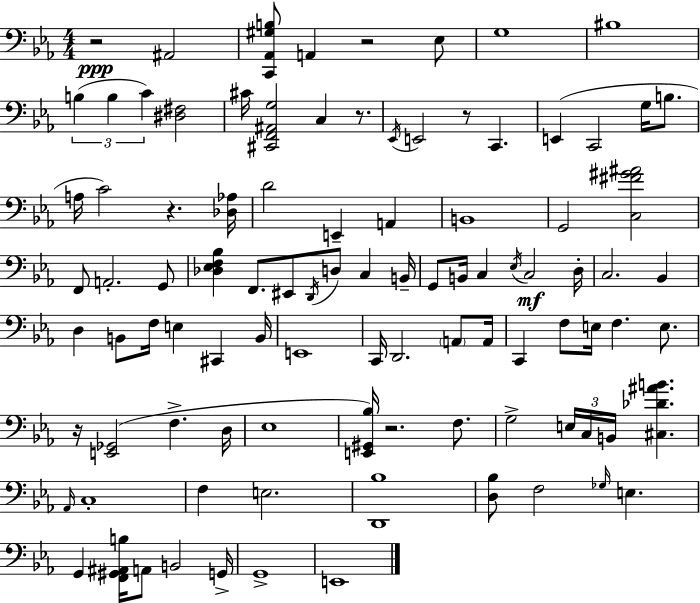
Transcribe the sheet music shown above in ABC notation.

X:1
T:
M:4/4
L:1/8
K:Cm clef=bass
!ppp!z4 ^A,,4 | [C,,A,,^G,=B,] =A,,2 z4 E, | G,8 | ^B,8 |
(3(=B,2 =B,2 C2) [^D,^F,]4 | ^C/2 [^C,,F,,^A,,G,]4 =C,2 z3/2 | {/E,,/2} =E,,4 z C,,3 | (=E,,2 C,,4 G,/2 =B,3/2 |
=A,/2 C4) z3 [_D,_A,]/2 | D4 !tenuto!=E,,2 =A,,2 | =B,,8 | G,,4 [C,^F^G^A]4 |
F,, .=A,,6 G,, | [_D,E,F,B,]2 F,,3/2 ^E,, {/=D,,/2} =D, C,2 !tenuto!=B,,/2 | G,, =B,,/2 C,2 {/E,/2} !mf!C,4 .D,/2 | C,6 B,,2 |
D,2 =B,, F,/2 =E,2 ^C,,2 =B,,/2 | =E,,8 | C,,/2 D,,6 =A,, =A,,/2 | C,,2 F, =E,/2 F,3 =E,3/2 |
z/2 ([=E,,_G,,]4 !accent!F,3 D,/2 | E,8 | [=E,,^G,,B,]/2) z6 F,3/2 | !accent!G,4 (3=E,/2 C,/2 =B,,/2 [^C,_D^A=B]3 |
{A,,/2} .C,8 | F,2 =E,6 | [D,,B,]8 | [D,B,] F,4 {_G,/2} =E,3 |
G,,2 [F,,^G,,^A,,=B,]/2 =A,, =B,,4 !accent!=G,,/2 | !accent!G,,8 | =E,,8 |]